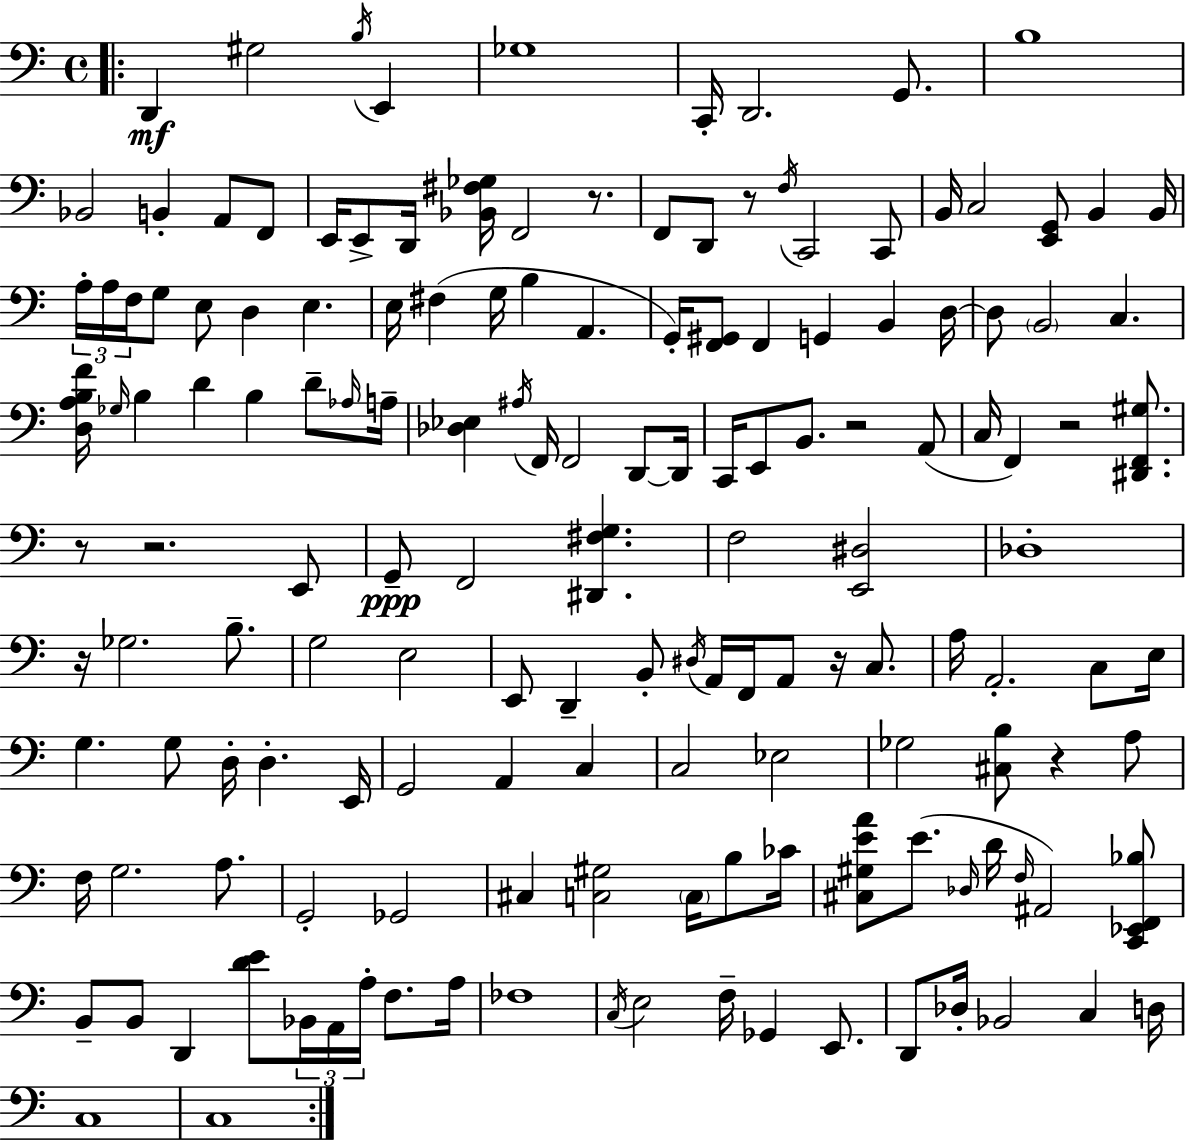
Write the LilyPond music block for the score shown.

{
  \clef bass
  \time 4/4
  \defaultTimeSignature
  \key c \major
  \repeat volta 2 { \bar ".|:" d,4\mf gis2 \acciaccatura { b16 } e,4 | ges1 | c,16-. d,2. g,8. | b1 | \break bes,2 b,4-. a,8 f,8 | e,16 e,8-> d,16 <bes, fis ges>16 f,2 r8. | f,8 d,8 r8 \acciaccatura { f16 } c,2 c,8 | b,16 c2 <e, g,>8 b,4 b,16 | \break \tuplet 3/2 { a16-. a16 f16 } g8 e8 d4 e4. | e16 fis4( g16 b4 a,4. | g,16-.) <f, gis,>8 f,4 g,4 b,4 d16~ | d8 \parenthesize b,2 c4. | \break <d a b f'>16 \grace { ges16 } b4 d'4 b4 d'8-- \grace { aes16 } a16-- | <des ees>4 \acciaccatura { ais16 } f,16 f,2 d,8~ d,16 | c,16 e,8 b,8. r2 a,8( | c16 f,4) r2 <dis, f, gis>8. | \break r8 r2. e,8 | g,8--\ppp f,2 <dis, fis g>4. | f2 <e, dis>2 | des1-. | \break r16 ges2. b8.-- | g2 e2 | e,8 d,4-- b,8-. \acciaccatura { dis16 } a,16 f,16 a,8 r16 c8. | a16 a,2.-. c8 e16 | \break g4. g8 d16-. d4.-. e,16 | g,2 a,4 c4 | c2 ees2 | ges2 <cis b>8 r4 a8 | \break f16 g2. a8. | g,2-. ges,2 | cis4 <c gis>2 \parenthesize c16 b8 ces'16 | <cis gis e' a'>8 e'8.( \grace { des16 } d'16 \grace { f16 } ais,2) <c, ees, f, bes>8 | \break b,8-- b,8 d,4 <d' e'>8 \tuplet 3/2 { bes,16 a,16 a16-. } f8. a16 | fes1 | \acciaccatura { c16 } e2 f16-- ges,4 e,8. | d,8 des16-. bes,2 c4 d16 | \break c1 | c1 | }
}